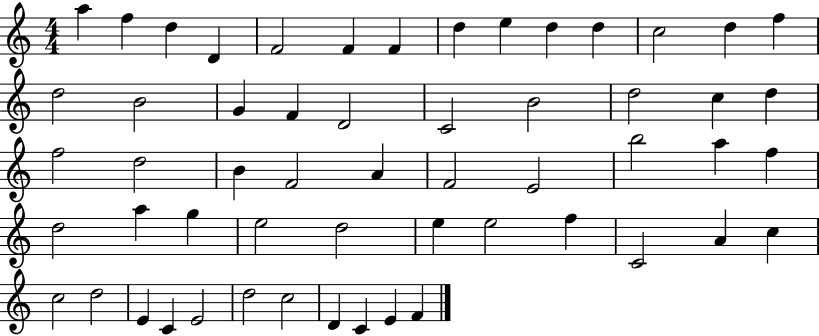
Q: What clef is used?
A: treble